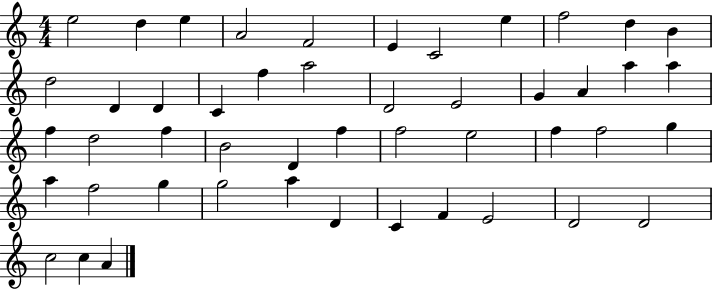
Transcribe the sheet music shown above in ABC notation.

X:1
T:
M:4/4
L:1/8
K:C
e4 d2 e2 | A4 F4 | E2 C4 e2 | f4 d2 B2 |
d4 D2 D2 | C2 f2 a4 | D4 E4 | G2 A2 a2 a2 |
f2 d4 f2 | B4 D2 f2 | f4 e4 | f2 f4 g2 |
a2 f4 g2 | g4 a2 D2 | C2 F2 E4 | D4 D4 |
c4 c2 A2 |]